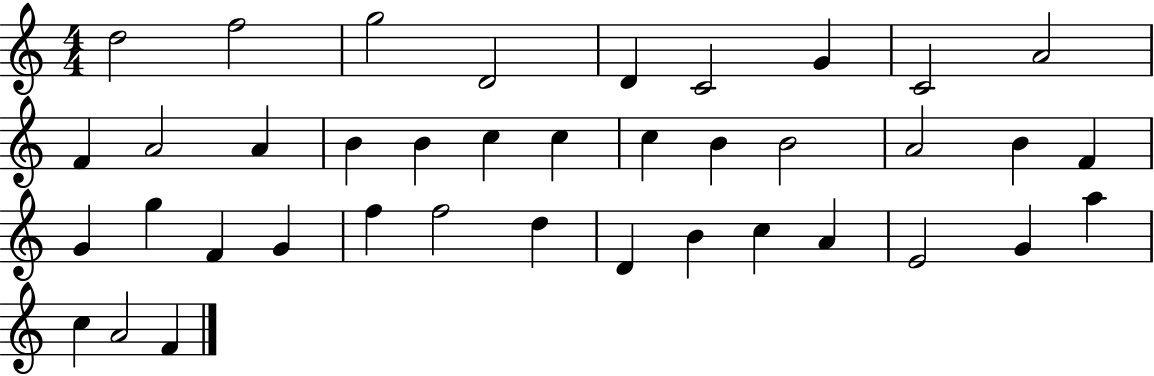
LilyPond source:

{
  \clef treble
  \numericTimeSignature
  \time 4/4
  \key c \major
  d''2 f''2 | g''2 d'2 | d'4 c'2 g'4 | c'2 a'2 | \break f'4 a'2 a'4 | b'4 b'4 c''4 c''4 | c''4 b'4 b'2 | a'2 b'4 f'4 | \break g'4 g''4 f'4 g'4 | f''4 f''2 d''4 | d'4 b'4 c''4 a'4 | e'2 g'4 a''4 | \break c''4 a'2 f'4 | \bar "|."
}